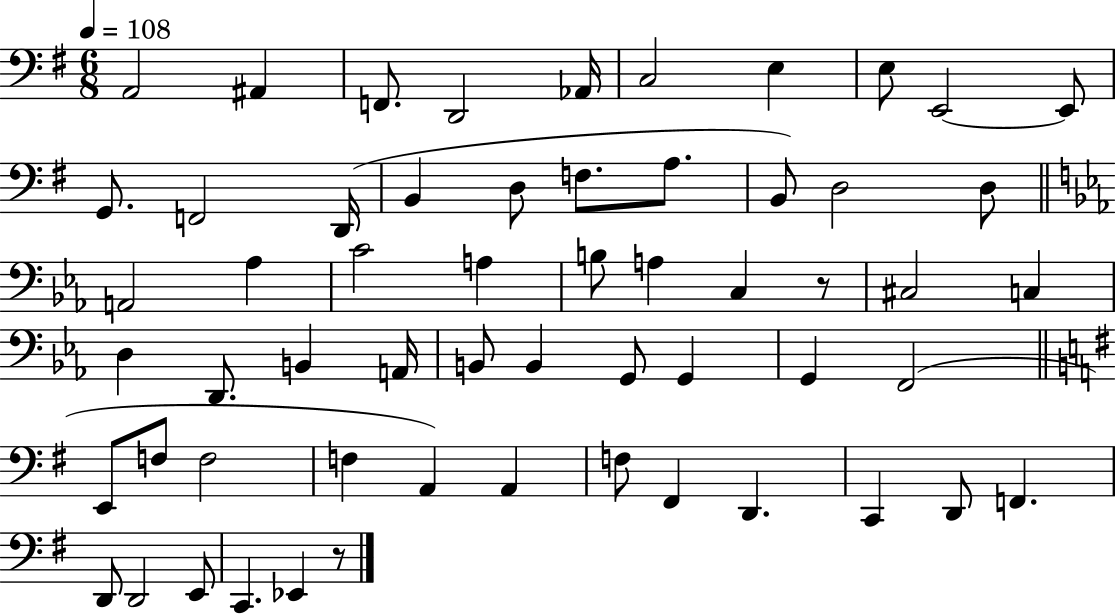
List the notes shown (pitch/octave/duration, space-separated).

A2/h A#2/q F2/e. D2/h Ab2/s C3/h E3/q E3/e E2/h E2/e G2/e. F2/h D2/s B2/q D3/e F3/e. A3/e. B2/e D3/h D3/e A2/h Ab3/q C4/h A3/q B3/e A3/q C3/q R/e C#3/h C3/q D3/q D2/e. B2/q A2/s B2/e B2/q G2/e G2/q G2/q F2/h E2/e F3/e F3/h F3/q A2/q A2/q F3/e F#2/q D2/q. C2/q D2/e F2/q. D2/e D2/h E2/e C2/q. Eb2/q R/e